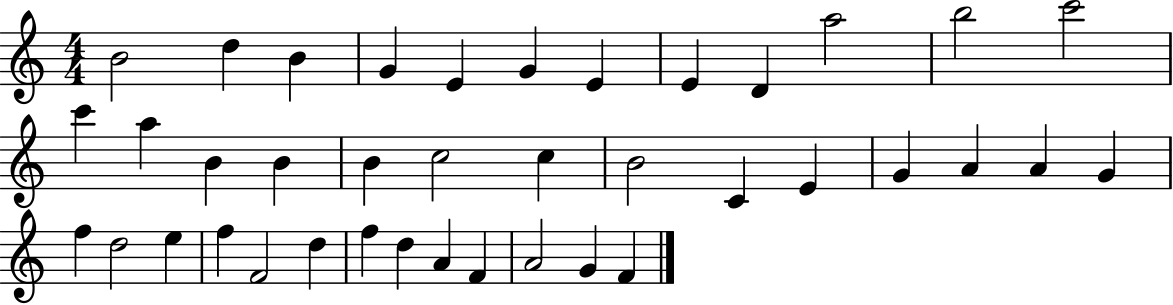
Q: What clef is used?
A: treble